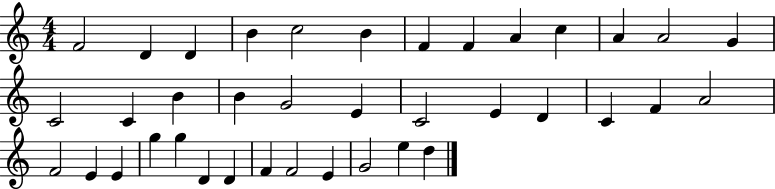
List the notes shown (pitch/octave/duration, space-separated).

F4/h D4/q D4/q B4/q C5/h B4/q F4/q F4/q A4/q C5/q A4/q A4/h G4/q C4/h C4/q B4/q B4/q G4/h E4/q C4/h E4/q D4/q C4/q F4/q A4/h F4/h E4/q E4/q G5/q G5/q D4/q D4/q F4/q F4/h E4/q G4/h E5/q D5/q